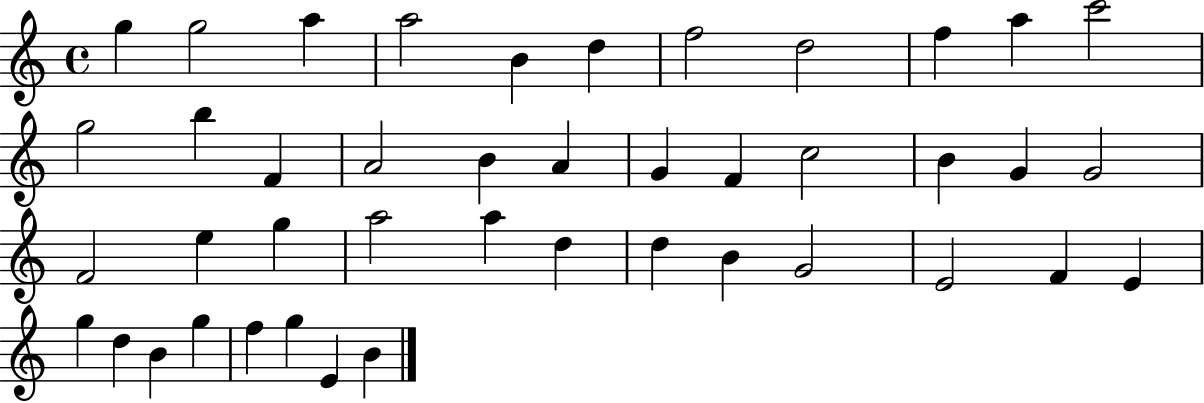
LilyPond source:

{
  \clef treble
  \time 4/4
  \defaultTimeSignature
  \key c \major
  g''4 g''2 a''4 | a''2 b'4 d''4 | f''2 d''2 | f''4 a''4 c'''2 | \break g''2 b''4 f'4 | a'2 b'4 a'4 | g'4 f'4 c''2 | b'4 g'4 g'2 | \break f'2 e''4 g''4 | a''2 a''4 d''4 | d''4 b'4 g'2 | e'2 f'4 e'4 | \break g''4 d''4 b'4 g''4 | f''4 g''4 e'4 b'4 | \bar "|."
}